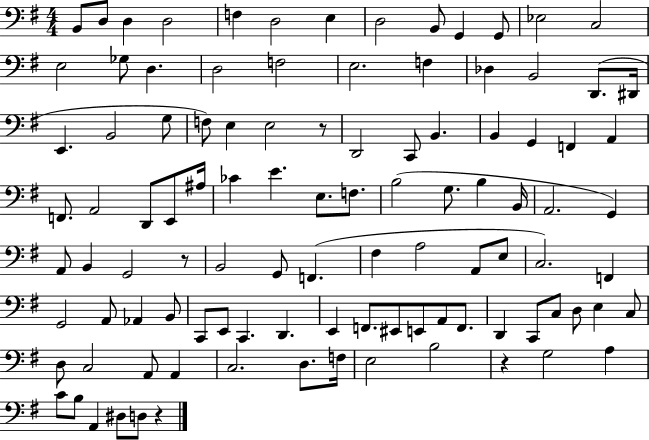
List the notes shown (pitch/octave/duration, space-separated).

B2/e D3/e D3/q D3/h F3/q D3/h E3/q D3/h B2/e G2/q G2/e Eb3/h C3/h E3/h Gb3/e D3/q. D3/h F3/h E3/h. F3/q Db3/q B2/h D2/e. D#2/s E2/q. B2/h G3/e F3/e E3/q E3/h R/e D2/h C2/e B2/q. B2/q G2/q F2/q A2/q F2/e. A2/h D2/e E2/e A#3/s Cb4/q E4/q. E3/e. F3/e. B3/h G3/e. B3/q B2/s A2/h. G2/q A2/e B2/q G2/h R/e B2/h G2/e F2/q. F#3/q A3/h A2/e E3/e C3/h. F2/q G2/h A2/e Ab2/q B2/e C2/e E2/e C2/q. D2/q. E2/q F2/e. E#2/e E2/e A2/e F2/e. D2/q C2/e C3/e D3/e E3/q C3/e D3/e C3/h A2/e A2/q C3/h. D3/e. F3/s E3/h B3/h R/q G3/h A3/q C4/e B3/e A2/q D#3/e D3/e R/q